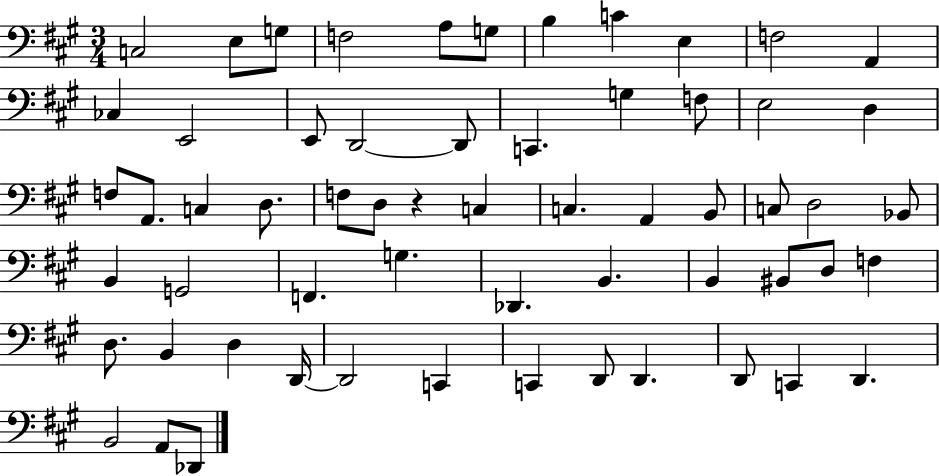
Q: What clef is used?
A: bass